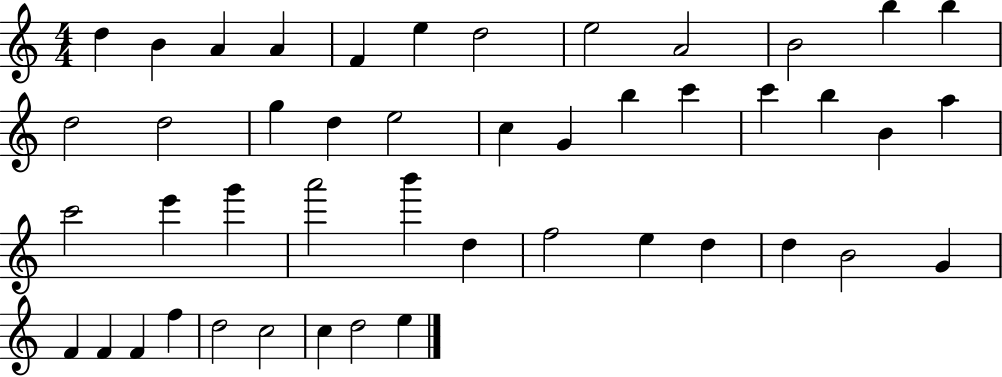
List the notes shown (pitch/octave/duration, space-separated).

D5/q B4/q A4/q A4/q F4/q E5/q D5/h E5/h A4/h B4/h B5/q B5/q D5/h D5/h G5/q D5/q E5/h C5/q G4/q B5/q C6/q C6/q B5/q B4/q A5/q C6/h E6/q G6/q A6/h B6/q D5/q F5/h E5/q D5/q D5/q B4/h G4/q F4/q F4/q F4/q F5/q D5/h C5/h C5/q D5/h E5/q